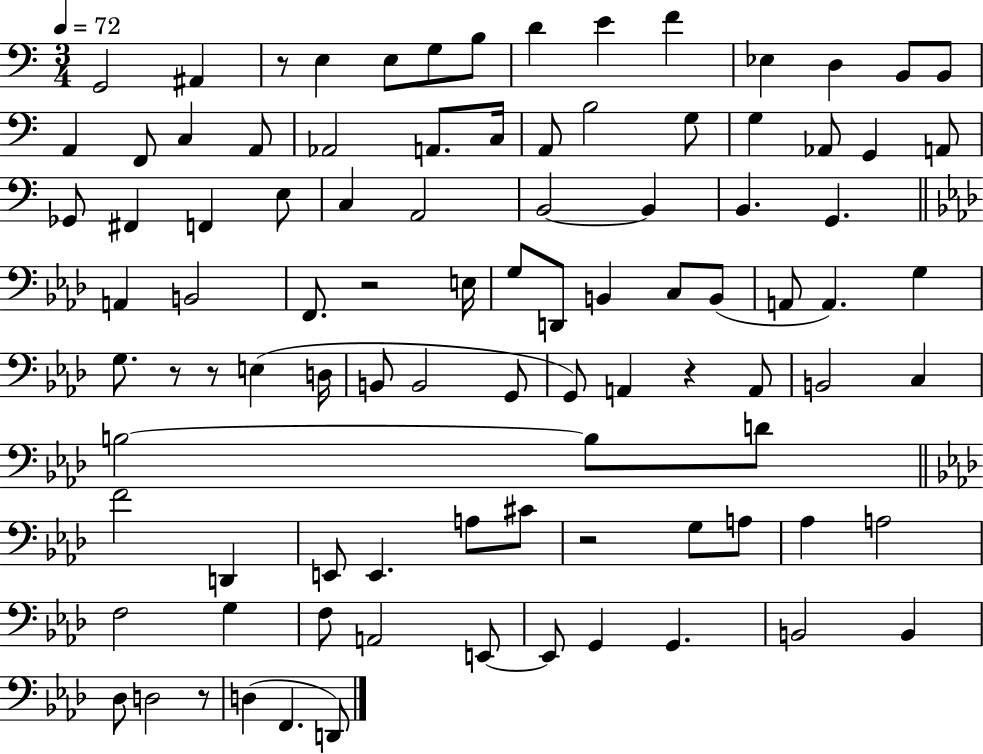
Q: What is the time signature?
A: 3/4